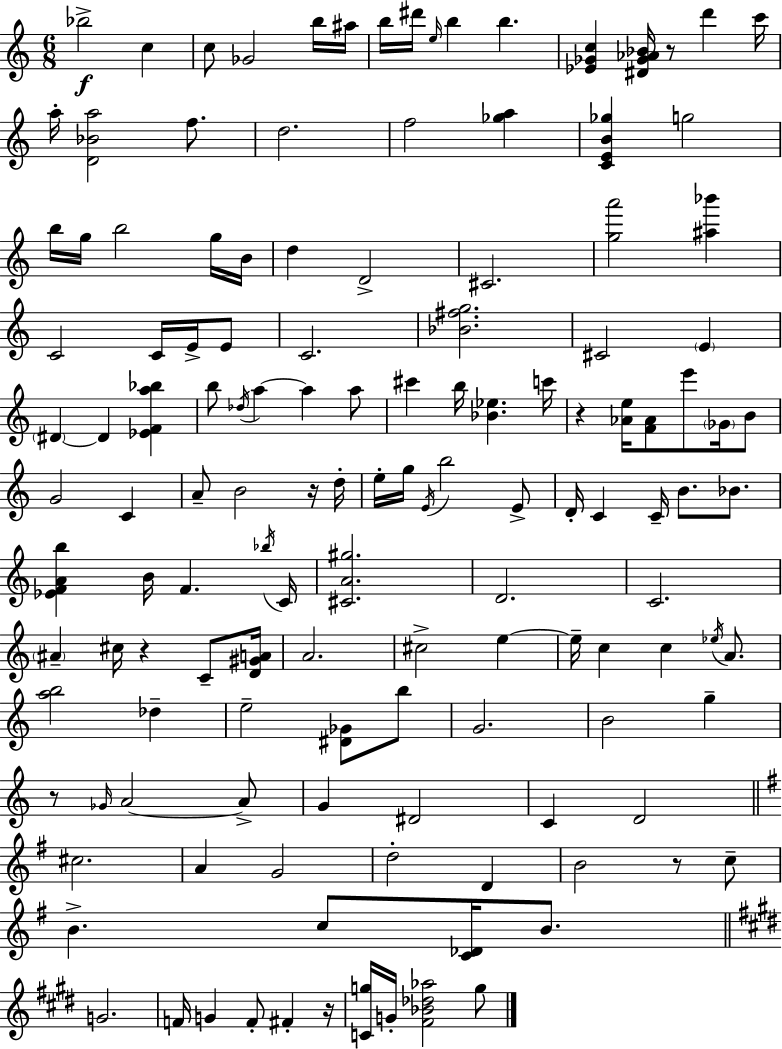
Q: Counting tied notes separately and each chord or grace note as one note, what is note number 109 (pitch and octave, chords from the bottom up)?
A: C#5